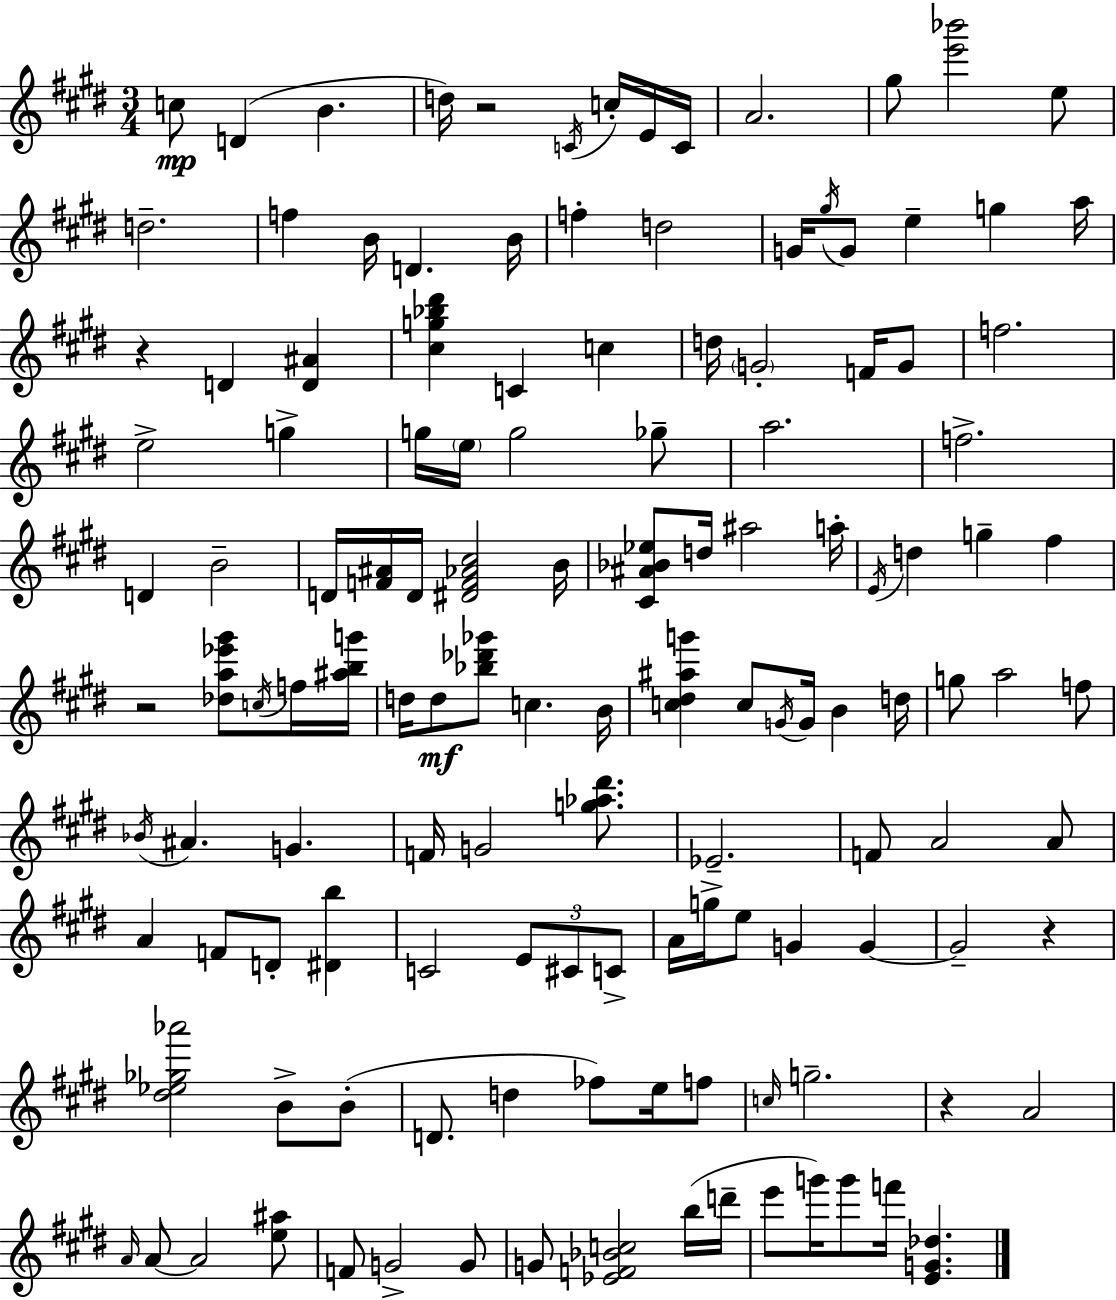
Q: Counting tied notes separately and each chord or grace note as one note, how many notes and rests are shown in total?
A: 132